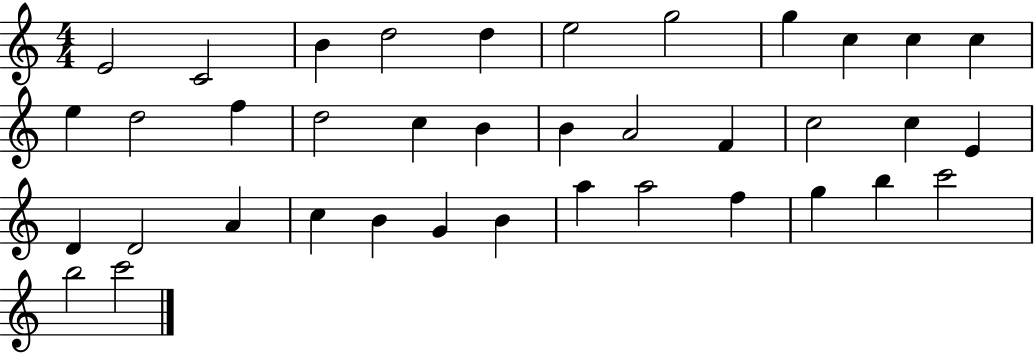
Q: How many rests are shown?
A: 0